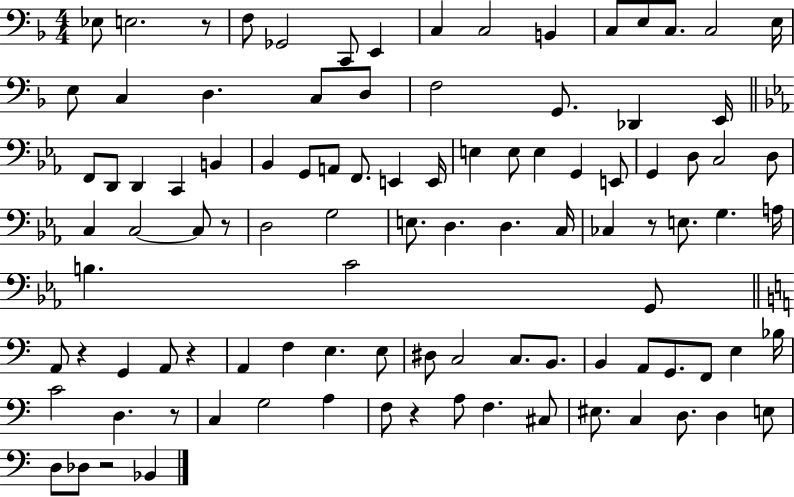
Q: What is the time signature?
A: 4/4